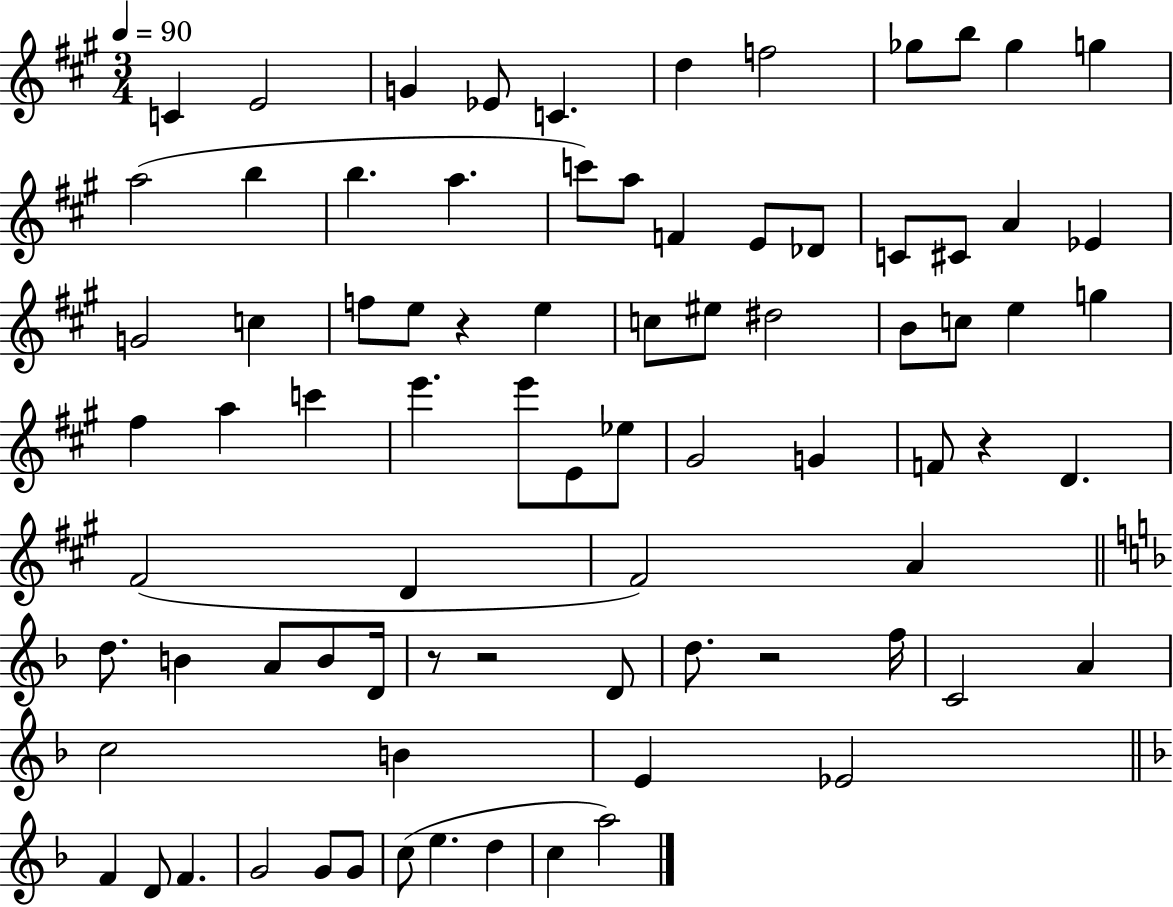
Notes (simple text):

C4/q E4/h G4/q Eb4/e C4/q. D5/q F5/h Gb5/e B5/e Gb5/q G5/q A5/h B5/q B5/q. A5/q. C6/e A5/e F4/q E4/e Db4/e C4/e C#4/e A4/q Eb4/q G4/h C5/q F5/e E5/e R/q E5/q C5/e E#5/e D#5/h B4/e C5/e E5/q G5/q F#5/q A5/q C6/q E6/q. E6/e E4/e Eb5/e G#4/h G4/q F4/e R/q D4/q. F#4/h D4/q F#4/h A4/q D5/e. B4/q A4/e B4/e D4/s R/e R/h D4/e D5/e. R/h F5/s C4/h A4/q C5/h B4/q E4/q Eb4/h F4/q D4/e F4/q. G4/h G4/e G4/e C5/e E5/q. D5/q C5/q A5/h